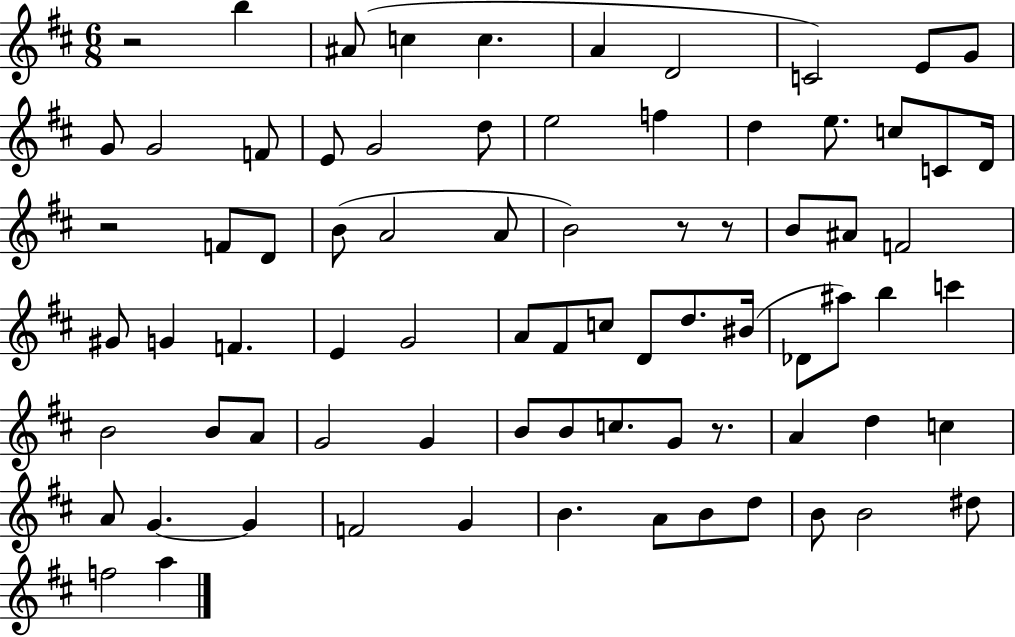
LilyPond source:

{
  \clef treble
  \numericTimeSignature
  \time 6/8
  \key d \major
  r2 b''4 | ais'8( c''4 c''4. | a'4 d'2 | c'2) e'8 g'8 | \break g'8 g'2 f'8 | e'8 g'2 d''8 | e''2 f''4 | d''4 e''8. c''8 c'8 d'16 | \break r2 f'8 d'8 | b'8( a'2 a'8 | b'2) r8 r8 | b'8 ais'8 f'2 | \break gis'8 g'4 f'4. | e'4 g'2 | a'8 fis'8 c''8 d'8 d''8. bis'16( | des'8 ais''8) b''4 c'''4 | \break b'2 b'8 a'8 | g'2 g'4 | b'8 b'8 c''8. g'8 r8. | a'4 d''4 c''4 | \break a'8 g'4.~ g'4 | f'2 g'4 | b'4. a'8 b'8 d''8 | b'8 b'2 dis''8 | \break f''2 a''4 | \bar "|."
}